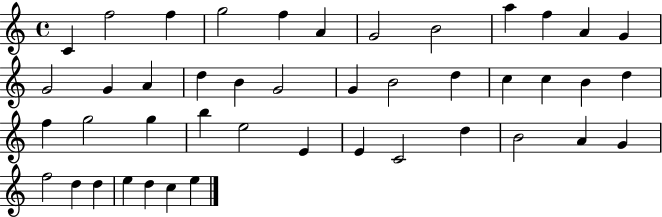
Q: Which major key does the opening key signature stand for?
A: C major